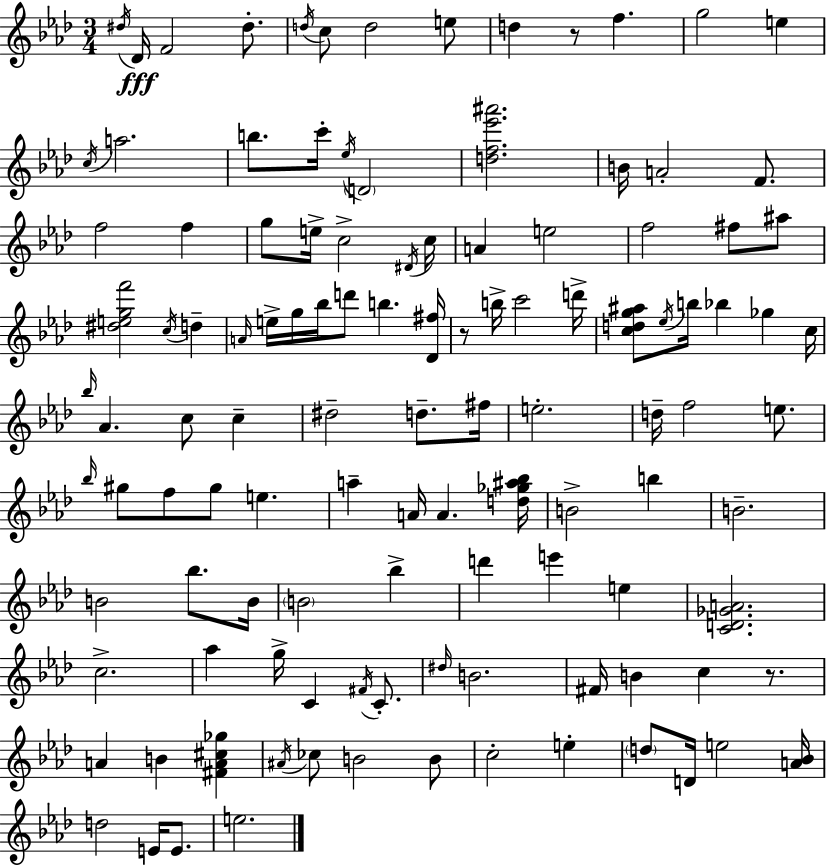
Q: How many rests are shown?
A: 3